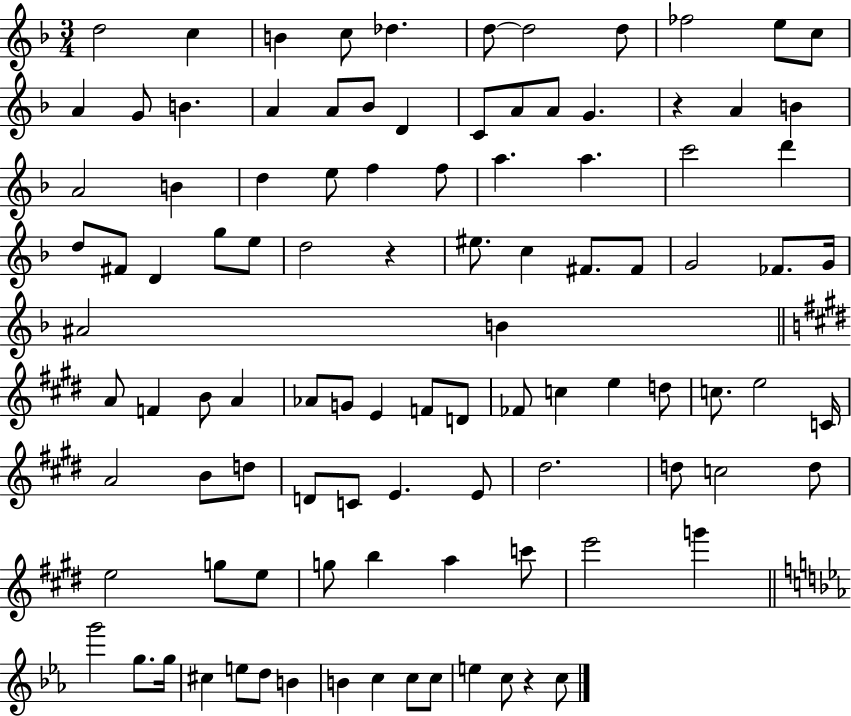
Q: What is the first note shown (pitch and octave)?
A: D5